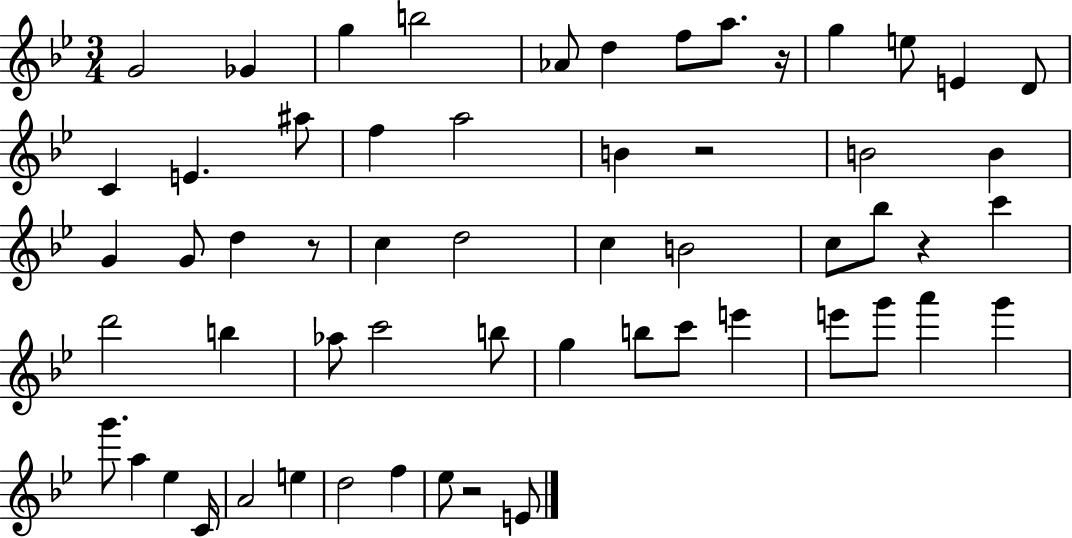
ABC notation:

X:1
T:
M:3/4
L:1/8
K:Bb
G4 _G2 | g2 =b4 | _A d2 f =a3/2 z/2 | g2 =e =E2 D |
C2 =E3 ^a | f2 a4 | =B2 z4 | =B4 =B2 |
G2 G d2 z | c2 d4 | c2 =B4 | c b z2 c'2 |
d'4 =b2 | _a c'4 =b | g2 =b c' =e'2 | =e' g' a'2 g'2 |
g'3/2 a2 e2 C/2 | A4 =e2 | d4 f2 | e z4 =E |]